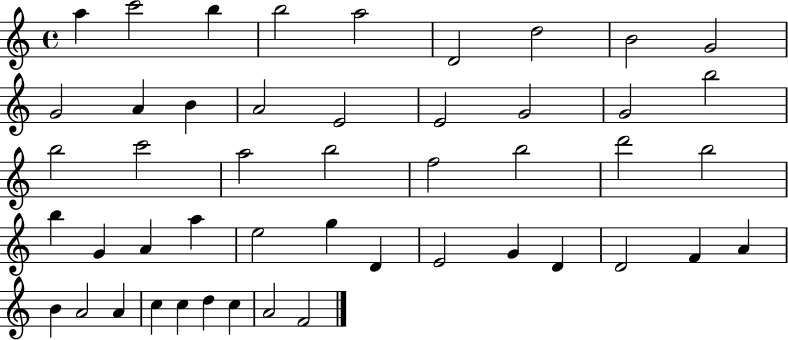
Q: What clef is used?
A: treble